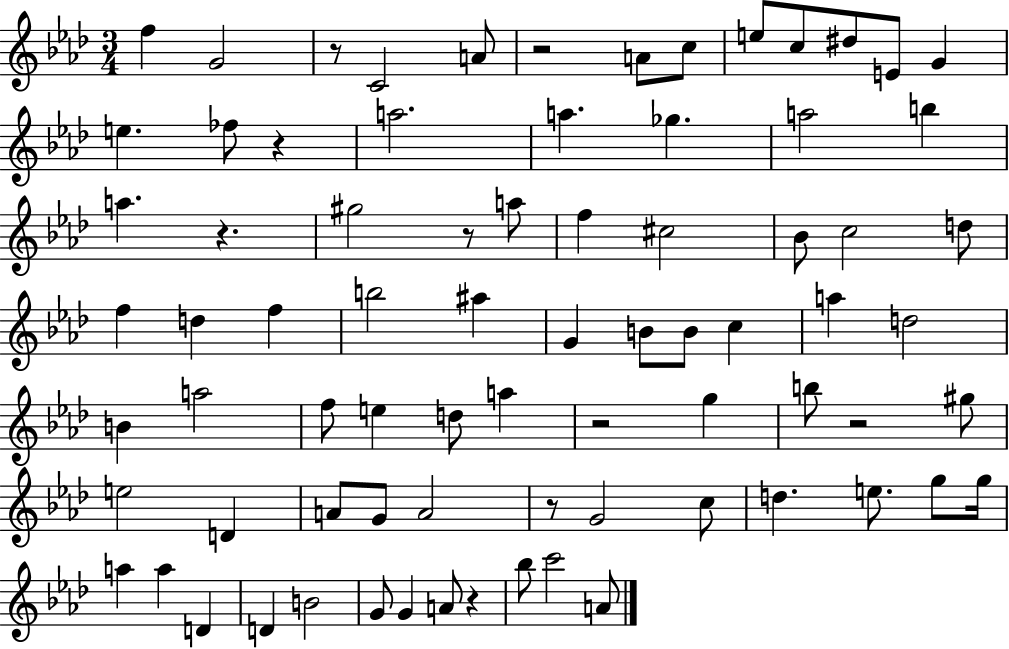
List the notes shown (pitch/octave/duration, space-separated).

F5/q G4/h R/e C4/h A4/e R/h A4/e C5/e E5/e C5/e D#5/e E4/e G4/q E5/q. Fb5/e R/q A5/h. A5/q. Gb5/q. A5/h B5/q A5/q. R/q. G#5/h R/e A5/e F5/q C#5/h Bb4/e C5/h D5/e F5/q D5/q F5/q B5/h A#5/q G4/q B4/e B4/e C5/q A5/q D5/h B4/q A5/h F5/e E5/q D5/e A5/q R/h G5/q B5/e R/h G#5/e E5/h D4/q A4/e G4/e A4/h R/e G4/h C5/e D5/q. E5/e. G5/e G5/s A5/q A5/q D4/q D4/q B4/h G4/e G4/q A4/e R/q Bb5/e C6/h A4/e